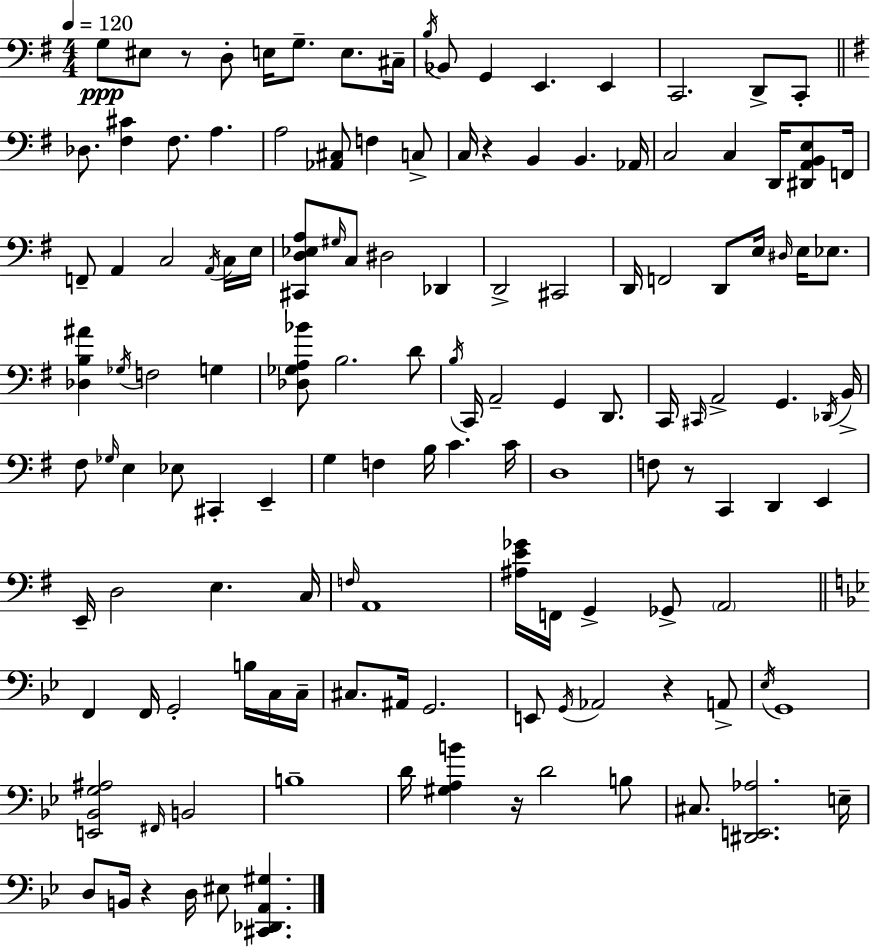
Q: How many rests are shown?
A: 6